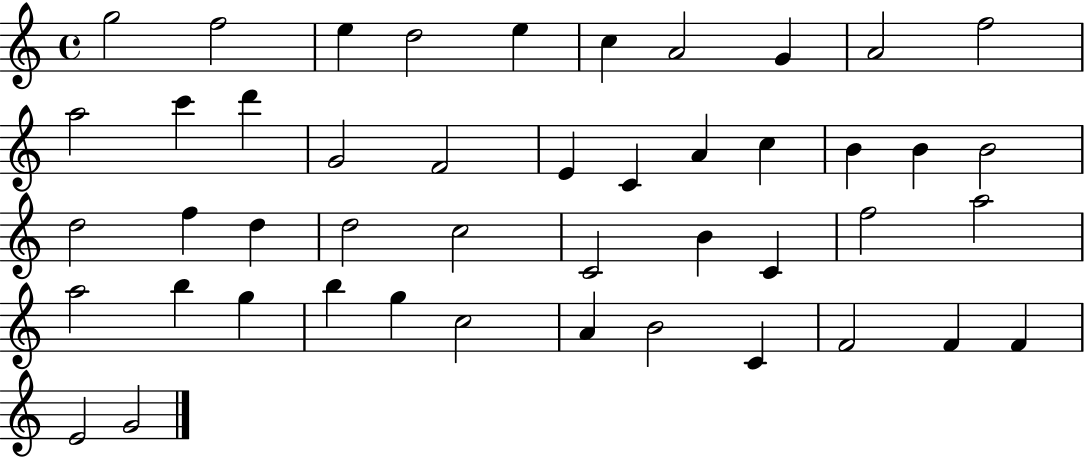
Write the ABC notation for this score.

X:1
T:
M:C
L:1/8
K:C
g4 f4 | e2 d4 e2 | c2 A4 G2 | A4 f4 |
a4 c'2 d'2 | G4 F4 | E2 C2 A2 c2 | B2 B2 B4 |
d4 f2 d2 | d4 c4 | C4 B2 C2 | f4 a4 |
a4 b2 g2 | b2 g2 c4 | A2 B4 C2 | F4 F2 F2 |
E4 G4 |]